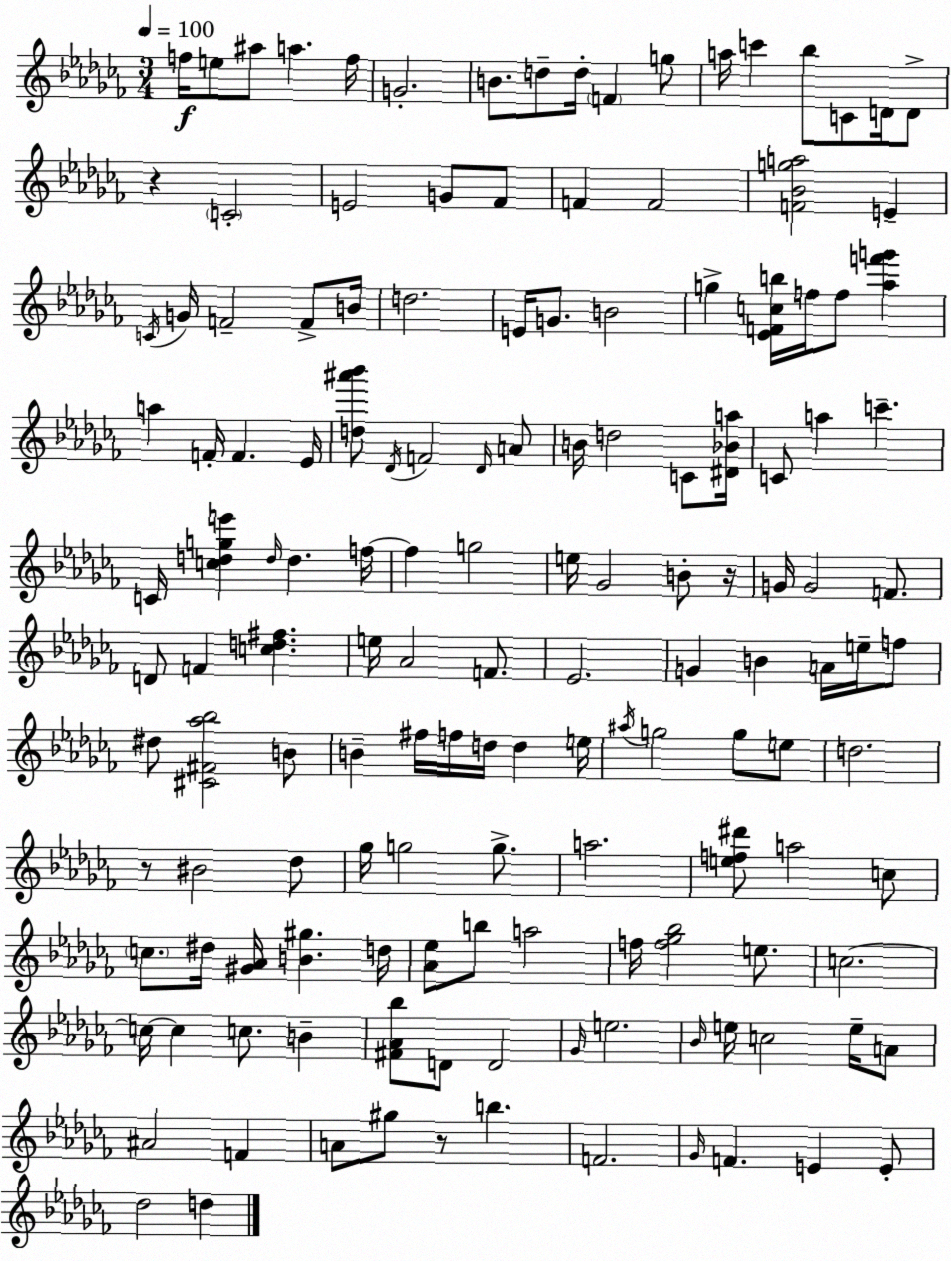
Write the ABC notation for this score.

X:1
T:
M:3/4
L:1/8
Q:1/4=100
K:Abm
!f!=f/2 =e ^a =a3 =f/2 | .=G6 | =B3/2 !tenuto!=d .=d/2 =F2 =g | =a/2 =c'2 b =C =D/2 !accent!=D |
z2 .=C4 | =E4 =G F | =F2 =F4 | [=FB=g=a]4 !tenuto!=E2 |
{/=C/2} =G/2 !tenuto!=F4 !accent!=F =B/2 | =d6 | =E/2 =G3/2 =B4 | !accent!=g2 [E=F=c=b]/2 =f/2 =f [a=f'=g']2 |
=a2 .=F/2 =F3 E/2 | [=d^a'b'] {/_D/2} =F4 {_D/2} =A | =B/2 =d4 =C [^D_B=a]/2 | =C =a2 !tenuto!=c'3 |
=C/2 [=c=d=g=e']2 {=d/2} =d3 =f/2- | =f2 =g4 | =e/2 G4 .=B z/2 | =G/2 =G4 =F3/2 |
=D =F2 [=c=d^f]3 | =e/2 A4 =F3/2 | E6 | =G2 =B2 =A/2 !tenuto!=e/2 =f |
^d [^C^Fab]4 =B | !tenuto!=B2 ^f/2 =f/2 =d/2 =d2 =e/2 | {/^a/2} =g4 =g =e | =d6 |
z ^B4 d | g/2 =g4 !accent!=g3/2 | =a6 | [=e=f^d'] =a4 =c |
=c3/2 ^d/2 [^GA]/2 [=B^g]3 =d/2 | [Ae] =b =a4 | =f/2 [=fgb]4 =e3/2 | =c6- |
=c/2- =c2 =c3/2 !tenuto!=B2 | [^FAb] =D =D4 | {G/2} =e6 | {B/2} =e/2 =c4 !tenuto!=e/2 =A |
^A4 =F2 | =A ^g z =b3 | =F6 | {G/2} =F3 =E2 .=E |
d4 =d2 |]